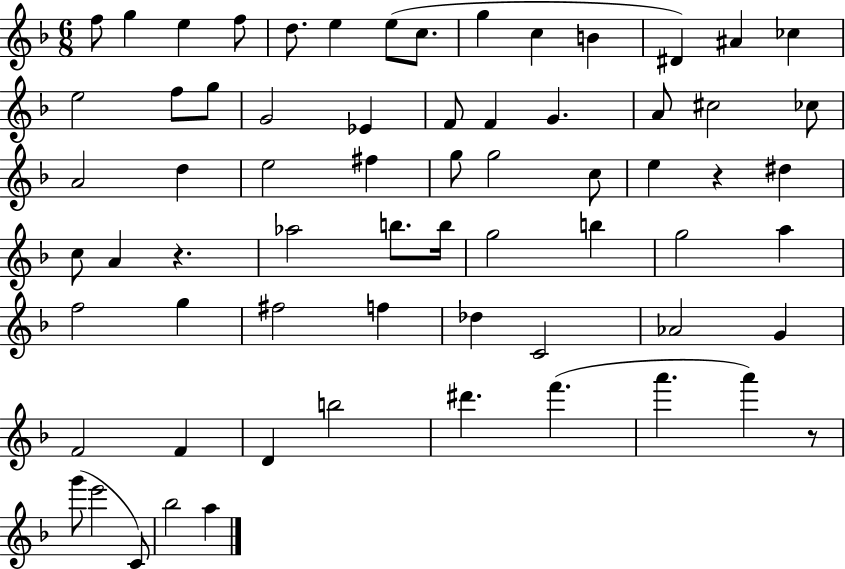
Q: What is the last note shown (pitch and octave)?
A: A5